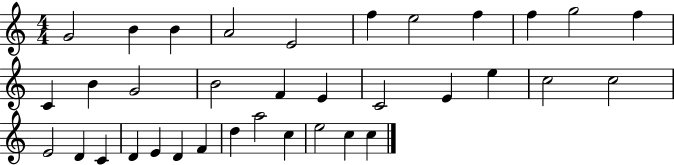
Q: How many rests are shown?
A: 0